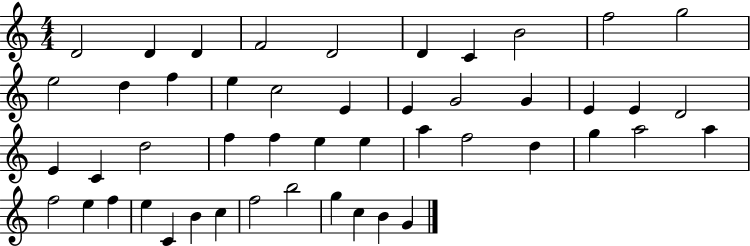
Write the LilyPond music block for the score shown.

{
  \clef treble
  \numericTimeSignature
  \time 4/4
  \key c \major
  d'2 d'4 d'4 | f'2 d'2 | d'4 c'4 b'2 | f''2 g''2 | \break e''2 d''4 f''4 | e''4 c''2 e'4 | e'4 g'2 g'4 | e'4 e'4 d'2 | \break e'4 c'4 d''2 | f''4 f''4 e''4 e''4 | a''4 f''2 d''4 | g''4 a''2 a''4 | \break f''2 e''4 f''4 | e''4 c'4 b'4 c''4 | f''2 b''2 | g''4 c''4 b'4 g'4 | \break \bar "|."
}